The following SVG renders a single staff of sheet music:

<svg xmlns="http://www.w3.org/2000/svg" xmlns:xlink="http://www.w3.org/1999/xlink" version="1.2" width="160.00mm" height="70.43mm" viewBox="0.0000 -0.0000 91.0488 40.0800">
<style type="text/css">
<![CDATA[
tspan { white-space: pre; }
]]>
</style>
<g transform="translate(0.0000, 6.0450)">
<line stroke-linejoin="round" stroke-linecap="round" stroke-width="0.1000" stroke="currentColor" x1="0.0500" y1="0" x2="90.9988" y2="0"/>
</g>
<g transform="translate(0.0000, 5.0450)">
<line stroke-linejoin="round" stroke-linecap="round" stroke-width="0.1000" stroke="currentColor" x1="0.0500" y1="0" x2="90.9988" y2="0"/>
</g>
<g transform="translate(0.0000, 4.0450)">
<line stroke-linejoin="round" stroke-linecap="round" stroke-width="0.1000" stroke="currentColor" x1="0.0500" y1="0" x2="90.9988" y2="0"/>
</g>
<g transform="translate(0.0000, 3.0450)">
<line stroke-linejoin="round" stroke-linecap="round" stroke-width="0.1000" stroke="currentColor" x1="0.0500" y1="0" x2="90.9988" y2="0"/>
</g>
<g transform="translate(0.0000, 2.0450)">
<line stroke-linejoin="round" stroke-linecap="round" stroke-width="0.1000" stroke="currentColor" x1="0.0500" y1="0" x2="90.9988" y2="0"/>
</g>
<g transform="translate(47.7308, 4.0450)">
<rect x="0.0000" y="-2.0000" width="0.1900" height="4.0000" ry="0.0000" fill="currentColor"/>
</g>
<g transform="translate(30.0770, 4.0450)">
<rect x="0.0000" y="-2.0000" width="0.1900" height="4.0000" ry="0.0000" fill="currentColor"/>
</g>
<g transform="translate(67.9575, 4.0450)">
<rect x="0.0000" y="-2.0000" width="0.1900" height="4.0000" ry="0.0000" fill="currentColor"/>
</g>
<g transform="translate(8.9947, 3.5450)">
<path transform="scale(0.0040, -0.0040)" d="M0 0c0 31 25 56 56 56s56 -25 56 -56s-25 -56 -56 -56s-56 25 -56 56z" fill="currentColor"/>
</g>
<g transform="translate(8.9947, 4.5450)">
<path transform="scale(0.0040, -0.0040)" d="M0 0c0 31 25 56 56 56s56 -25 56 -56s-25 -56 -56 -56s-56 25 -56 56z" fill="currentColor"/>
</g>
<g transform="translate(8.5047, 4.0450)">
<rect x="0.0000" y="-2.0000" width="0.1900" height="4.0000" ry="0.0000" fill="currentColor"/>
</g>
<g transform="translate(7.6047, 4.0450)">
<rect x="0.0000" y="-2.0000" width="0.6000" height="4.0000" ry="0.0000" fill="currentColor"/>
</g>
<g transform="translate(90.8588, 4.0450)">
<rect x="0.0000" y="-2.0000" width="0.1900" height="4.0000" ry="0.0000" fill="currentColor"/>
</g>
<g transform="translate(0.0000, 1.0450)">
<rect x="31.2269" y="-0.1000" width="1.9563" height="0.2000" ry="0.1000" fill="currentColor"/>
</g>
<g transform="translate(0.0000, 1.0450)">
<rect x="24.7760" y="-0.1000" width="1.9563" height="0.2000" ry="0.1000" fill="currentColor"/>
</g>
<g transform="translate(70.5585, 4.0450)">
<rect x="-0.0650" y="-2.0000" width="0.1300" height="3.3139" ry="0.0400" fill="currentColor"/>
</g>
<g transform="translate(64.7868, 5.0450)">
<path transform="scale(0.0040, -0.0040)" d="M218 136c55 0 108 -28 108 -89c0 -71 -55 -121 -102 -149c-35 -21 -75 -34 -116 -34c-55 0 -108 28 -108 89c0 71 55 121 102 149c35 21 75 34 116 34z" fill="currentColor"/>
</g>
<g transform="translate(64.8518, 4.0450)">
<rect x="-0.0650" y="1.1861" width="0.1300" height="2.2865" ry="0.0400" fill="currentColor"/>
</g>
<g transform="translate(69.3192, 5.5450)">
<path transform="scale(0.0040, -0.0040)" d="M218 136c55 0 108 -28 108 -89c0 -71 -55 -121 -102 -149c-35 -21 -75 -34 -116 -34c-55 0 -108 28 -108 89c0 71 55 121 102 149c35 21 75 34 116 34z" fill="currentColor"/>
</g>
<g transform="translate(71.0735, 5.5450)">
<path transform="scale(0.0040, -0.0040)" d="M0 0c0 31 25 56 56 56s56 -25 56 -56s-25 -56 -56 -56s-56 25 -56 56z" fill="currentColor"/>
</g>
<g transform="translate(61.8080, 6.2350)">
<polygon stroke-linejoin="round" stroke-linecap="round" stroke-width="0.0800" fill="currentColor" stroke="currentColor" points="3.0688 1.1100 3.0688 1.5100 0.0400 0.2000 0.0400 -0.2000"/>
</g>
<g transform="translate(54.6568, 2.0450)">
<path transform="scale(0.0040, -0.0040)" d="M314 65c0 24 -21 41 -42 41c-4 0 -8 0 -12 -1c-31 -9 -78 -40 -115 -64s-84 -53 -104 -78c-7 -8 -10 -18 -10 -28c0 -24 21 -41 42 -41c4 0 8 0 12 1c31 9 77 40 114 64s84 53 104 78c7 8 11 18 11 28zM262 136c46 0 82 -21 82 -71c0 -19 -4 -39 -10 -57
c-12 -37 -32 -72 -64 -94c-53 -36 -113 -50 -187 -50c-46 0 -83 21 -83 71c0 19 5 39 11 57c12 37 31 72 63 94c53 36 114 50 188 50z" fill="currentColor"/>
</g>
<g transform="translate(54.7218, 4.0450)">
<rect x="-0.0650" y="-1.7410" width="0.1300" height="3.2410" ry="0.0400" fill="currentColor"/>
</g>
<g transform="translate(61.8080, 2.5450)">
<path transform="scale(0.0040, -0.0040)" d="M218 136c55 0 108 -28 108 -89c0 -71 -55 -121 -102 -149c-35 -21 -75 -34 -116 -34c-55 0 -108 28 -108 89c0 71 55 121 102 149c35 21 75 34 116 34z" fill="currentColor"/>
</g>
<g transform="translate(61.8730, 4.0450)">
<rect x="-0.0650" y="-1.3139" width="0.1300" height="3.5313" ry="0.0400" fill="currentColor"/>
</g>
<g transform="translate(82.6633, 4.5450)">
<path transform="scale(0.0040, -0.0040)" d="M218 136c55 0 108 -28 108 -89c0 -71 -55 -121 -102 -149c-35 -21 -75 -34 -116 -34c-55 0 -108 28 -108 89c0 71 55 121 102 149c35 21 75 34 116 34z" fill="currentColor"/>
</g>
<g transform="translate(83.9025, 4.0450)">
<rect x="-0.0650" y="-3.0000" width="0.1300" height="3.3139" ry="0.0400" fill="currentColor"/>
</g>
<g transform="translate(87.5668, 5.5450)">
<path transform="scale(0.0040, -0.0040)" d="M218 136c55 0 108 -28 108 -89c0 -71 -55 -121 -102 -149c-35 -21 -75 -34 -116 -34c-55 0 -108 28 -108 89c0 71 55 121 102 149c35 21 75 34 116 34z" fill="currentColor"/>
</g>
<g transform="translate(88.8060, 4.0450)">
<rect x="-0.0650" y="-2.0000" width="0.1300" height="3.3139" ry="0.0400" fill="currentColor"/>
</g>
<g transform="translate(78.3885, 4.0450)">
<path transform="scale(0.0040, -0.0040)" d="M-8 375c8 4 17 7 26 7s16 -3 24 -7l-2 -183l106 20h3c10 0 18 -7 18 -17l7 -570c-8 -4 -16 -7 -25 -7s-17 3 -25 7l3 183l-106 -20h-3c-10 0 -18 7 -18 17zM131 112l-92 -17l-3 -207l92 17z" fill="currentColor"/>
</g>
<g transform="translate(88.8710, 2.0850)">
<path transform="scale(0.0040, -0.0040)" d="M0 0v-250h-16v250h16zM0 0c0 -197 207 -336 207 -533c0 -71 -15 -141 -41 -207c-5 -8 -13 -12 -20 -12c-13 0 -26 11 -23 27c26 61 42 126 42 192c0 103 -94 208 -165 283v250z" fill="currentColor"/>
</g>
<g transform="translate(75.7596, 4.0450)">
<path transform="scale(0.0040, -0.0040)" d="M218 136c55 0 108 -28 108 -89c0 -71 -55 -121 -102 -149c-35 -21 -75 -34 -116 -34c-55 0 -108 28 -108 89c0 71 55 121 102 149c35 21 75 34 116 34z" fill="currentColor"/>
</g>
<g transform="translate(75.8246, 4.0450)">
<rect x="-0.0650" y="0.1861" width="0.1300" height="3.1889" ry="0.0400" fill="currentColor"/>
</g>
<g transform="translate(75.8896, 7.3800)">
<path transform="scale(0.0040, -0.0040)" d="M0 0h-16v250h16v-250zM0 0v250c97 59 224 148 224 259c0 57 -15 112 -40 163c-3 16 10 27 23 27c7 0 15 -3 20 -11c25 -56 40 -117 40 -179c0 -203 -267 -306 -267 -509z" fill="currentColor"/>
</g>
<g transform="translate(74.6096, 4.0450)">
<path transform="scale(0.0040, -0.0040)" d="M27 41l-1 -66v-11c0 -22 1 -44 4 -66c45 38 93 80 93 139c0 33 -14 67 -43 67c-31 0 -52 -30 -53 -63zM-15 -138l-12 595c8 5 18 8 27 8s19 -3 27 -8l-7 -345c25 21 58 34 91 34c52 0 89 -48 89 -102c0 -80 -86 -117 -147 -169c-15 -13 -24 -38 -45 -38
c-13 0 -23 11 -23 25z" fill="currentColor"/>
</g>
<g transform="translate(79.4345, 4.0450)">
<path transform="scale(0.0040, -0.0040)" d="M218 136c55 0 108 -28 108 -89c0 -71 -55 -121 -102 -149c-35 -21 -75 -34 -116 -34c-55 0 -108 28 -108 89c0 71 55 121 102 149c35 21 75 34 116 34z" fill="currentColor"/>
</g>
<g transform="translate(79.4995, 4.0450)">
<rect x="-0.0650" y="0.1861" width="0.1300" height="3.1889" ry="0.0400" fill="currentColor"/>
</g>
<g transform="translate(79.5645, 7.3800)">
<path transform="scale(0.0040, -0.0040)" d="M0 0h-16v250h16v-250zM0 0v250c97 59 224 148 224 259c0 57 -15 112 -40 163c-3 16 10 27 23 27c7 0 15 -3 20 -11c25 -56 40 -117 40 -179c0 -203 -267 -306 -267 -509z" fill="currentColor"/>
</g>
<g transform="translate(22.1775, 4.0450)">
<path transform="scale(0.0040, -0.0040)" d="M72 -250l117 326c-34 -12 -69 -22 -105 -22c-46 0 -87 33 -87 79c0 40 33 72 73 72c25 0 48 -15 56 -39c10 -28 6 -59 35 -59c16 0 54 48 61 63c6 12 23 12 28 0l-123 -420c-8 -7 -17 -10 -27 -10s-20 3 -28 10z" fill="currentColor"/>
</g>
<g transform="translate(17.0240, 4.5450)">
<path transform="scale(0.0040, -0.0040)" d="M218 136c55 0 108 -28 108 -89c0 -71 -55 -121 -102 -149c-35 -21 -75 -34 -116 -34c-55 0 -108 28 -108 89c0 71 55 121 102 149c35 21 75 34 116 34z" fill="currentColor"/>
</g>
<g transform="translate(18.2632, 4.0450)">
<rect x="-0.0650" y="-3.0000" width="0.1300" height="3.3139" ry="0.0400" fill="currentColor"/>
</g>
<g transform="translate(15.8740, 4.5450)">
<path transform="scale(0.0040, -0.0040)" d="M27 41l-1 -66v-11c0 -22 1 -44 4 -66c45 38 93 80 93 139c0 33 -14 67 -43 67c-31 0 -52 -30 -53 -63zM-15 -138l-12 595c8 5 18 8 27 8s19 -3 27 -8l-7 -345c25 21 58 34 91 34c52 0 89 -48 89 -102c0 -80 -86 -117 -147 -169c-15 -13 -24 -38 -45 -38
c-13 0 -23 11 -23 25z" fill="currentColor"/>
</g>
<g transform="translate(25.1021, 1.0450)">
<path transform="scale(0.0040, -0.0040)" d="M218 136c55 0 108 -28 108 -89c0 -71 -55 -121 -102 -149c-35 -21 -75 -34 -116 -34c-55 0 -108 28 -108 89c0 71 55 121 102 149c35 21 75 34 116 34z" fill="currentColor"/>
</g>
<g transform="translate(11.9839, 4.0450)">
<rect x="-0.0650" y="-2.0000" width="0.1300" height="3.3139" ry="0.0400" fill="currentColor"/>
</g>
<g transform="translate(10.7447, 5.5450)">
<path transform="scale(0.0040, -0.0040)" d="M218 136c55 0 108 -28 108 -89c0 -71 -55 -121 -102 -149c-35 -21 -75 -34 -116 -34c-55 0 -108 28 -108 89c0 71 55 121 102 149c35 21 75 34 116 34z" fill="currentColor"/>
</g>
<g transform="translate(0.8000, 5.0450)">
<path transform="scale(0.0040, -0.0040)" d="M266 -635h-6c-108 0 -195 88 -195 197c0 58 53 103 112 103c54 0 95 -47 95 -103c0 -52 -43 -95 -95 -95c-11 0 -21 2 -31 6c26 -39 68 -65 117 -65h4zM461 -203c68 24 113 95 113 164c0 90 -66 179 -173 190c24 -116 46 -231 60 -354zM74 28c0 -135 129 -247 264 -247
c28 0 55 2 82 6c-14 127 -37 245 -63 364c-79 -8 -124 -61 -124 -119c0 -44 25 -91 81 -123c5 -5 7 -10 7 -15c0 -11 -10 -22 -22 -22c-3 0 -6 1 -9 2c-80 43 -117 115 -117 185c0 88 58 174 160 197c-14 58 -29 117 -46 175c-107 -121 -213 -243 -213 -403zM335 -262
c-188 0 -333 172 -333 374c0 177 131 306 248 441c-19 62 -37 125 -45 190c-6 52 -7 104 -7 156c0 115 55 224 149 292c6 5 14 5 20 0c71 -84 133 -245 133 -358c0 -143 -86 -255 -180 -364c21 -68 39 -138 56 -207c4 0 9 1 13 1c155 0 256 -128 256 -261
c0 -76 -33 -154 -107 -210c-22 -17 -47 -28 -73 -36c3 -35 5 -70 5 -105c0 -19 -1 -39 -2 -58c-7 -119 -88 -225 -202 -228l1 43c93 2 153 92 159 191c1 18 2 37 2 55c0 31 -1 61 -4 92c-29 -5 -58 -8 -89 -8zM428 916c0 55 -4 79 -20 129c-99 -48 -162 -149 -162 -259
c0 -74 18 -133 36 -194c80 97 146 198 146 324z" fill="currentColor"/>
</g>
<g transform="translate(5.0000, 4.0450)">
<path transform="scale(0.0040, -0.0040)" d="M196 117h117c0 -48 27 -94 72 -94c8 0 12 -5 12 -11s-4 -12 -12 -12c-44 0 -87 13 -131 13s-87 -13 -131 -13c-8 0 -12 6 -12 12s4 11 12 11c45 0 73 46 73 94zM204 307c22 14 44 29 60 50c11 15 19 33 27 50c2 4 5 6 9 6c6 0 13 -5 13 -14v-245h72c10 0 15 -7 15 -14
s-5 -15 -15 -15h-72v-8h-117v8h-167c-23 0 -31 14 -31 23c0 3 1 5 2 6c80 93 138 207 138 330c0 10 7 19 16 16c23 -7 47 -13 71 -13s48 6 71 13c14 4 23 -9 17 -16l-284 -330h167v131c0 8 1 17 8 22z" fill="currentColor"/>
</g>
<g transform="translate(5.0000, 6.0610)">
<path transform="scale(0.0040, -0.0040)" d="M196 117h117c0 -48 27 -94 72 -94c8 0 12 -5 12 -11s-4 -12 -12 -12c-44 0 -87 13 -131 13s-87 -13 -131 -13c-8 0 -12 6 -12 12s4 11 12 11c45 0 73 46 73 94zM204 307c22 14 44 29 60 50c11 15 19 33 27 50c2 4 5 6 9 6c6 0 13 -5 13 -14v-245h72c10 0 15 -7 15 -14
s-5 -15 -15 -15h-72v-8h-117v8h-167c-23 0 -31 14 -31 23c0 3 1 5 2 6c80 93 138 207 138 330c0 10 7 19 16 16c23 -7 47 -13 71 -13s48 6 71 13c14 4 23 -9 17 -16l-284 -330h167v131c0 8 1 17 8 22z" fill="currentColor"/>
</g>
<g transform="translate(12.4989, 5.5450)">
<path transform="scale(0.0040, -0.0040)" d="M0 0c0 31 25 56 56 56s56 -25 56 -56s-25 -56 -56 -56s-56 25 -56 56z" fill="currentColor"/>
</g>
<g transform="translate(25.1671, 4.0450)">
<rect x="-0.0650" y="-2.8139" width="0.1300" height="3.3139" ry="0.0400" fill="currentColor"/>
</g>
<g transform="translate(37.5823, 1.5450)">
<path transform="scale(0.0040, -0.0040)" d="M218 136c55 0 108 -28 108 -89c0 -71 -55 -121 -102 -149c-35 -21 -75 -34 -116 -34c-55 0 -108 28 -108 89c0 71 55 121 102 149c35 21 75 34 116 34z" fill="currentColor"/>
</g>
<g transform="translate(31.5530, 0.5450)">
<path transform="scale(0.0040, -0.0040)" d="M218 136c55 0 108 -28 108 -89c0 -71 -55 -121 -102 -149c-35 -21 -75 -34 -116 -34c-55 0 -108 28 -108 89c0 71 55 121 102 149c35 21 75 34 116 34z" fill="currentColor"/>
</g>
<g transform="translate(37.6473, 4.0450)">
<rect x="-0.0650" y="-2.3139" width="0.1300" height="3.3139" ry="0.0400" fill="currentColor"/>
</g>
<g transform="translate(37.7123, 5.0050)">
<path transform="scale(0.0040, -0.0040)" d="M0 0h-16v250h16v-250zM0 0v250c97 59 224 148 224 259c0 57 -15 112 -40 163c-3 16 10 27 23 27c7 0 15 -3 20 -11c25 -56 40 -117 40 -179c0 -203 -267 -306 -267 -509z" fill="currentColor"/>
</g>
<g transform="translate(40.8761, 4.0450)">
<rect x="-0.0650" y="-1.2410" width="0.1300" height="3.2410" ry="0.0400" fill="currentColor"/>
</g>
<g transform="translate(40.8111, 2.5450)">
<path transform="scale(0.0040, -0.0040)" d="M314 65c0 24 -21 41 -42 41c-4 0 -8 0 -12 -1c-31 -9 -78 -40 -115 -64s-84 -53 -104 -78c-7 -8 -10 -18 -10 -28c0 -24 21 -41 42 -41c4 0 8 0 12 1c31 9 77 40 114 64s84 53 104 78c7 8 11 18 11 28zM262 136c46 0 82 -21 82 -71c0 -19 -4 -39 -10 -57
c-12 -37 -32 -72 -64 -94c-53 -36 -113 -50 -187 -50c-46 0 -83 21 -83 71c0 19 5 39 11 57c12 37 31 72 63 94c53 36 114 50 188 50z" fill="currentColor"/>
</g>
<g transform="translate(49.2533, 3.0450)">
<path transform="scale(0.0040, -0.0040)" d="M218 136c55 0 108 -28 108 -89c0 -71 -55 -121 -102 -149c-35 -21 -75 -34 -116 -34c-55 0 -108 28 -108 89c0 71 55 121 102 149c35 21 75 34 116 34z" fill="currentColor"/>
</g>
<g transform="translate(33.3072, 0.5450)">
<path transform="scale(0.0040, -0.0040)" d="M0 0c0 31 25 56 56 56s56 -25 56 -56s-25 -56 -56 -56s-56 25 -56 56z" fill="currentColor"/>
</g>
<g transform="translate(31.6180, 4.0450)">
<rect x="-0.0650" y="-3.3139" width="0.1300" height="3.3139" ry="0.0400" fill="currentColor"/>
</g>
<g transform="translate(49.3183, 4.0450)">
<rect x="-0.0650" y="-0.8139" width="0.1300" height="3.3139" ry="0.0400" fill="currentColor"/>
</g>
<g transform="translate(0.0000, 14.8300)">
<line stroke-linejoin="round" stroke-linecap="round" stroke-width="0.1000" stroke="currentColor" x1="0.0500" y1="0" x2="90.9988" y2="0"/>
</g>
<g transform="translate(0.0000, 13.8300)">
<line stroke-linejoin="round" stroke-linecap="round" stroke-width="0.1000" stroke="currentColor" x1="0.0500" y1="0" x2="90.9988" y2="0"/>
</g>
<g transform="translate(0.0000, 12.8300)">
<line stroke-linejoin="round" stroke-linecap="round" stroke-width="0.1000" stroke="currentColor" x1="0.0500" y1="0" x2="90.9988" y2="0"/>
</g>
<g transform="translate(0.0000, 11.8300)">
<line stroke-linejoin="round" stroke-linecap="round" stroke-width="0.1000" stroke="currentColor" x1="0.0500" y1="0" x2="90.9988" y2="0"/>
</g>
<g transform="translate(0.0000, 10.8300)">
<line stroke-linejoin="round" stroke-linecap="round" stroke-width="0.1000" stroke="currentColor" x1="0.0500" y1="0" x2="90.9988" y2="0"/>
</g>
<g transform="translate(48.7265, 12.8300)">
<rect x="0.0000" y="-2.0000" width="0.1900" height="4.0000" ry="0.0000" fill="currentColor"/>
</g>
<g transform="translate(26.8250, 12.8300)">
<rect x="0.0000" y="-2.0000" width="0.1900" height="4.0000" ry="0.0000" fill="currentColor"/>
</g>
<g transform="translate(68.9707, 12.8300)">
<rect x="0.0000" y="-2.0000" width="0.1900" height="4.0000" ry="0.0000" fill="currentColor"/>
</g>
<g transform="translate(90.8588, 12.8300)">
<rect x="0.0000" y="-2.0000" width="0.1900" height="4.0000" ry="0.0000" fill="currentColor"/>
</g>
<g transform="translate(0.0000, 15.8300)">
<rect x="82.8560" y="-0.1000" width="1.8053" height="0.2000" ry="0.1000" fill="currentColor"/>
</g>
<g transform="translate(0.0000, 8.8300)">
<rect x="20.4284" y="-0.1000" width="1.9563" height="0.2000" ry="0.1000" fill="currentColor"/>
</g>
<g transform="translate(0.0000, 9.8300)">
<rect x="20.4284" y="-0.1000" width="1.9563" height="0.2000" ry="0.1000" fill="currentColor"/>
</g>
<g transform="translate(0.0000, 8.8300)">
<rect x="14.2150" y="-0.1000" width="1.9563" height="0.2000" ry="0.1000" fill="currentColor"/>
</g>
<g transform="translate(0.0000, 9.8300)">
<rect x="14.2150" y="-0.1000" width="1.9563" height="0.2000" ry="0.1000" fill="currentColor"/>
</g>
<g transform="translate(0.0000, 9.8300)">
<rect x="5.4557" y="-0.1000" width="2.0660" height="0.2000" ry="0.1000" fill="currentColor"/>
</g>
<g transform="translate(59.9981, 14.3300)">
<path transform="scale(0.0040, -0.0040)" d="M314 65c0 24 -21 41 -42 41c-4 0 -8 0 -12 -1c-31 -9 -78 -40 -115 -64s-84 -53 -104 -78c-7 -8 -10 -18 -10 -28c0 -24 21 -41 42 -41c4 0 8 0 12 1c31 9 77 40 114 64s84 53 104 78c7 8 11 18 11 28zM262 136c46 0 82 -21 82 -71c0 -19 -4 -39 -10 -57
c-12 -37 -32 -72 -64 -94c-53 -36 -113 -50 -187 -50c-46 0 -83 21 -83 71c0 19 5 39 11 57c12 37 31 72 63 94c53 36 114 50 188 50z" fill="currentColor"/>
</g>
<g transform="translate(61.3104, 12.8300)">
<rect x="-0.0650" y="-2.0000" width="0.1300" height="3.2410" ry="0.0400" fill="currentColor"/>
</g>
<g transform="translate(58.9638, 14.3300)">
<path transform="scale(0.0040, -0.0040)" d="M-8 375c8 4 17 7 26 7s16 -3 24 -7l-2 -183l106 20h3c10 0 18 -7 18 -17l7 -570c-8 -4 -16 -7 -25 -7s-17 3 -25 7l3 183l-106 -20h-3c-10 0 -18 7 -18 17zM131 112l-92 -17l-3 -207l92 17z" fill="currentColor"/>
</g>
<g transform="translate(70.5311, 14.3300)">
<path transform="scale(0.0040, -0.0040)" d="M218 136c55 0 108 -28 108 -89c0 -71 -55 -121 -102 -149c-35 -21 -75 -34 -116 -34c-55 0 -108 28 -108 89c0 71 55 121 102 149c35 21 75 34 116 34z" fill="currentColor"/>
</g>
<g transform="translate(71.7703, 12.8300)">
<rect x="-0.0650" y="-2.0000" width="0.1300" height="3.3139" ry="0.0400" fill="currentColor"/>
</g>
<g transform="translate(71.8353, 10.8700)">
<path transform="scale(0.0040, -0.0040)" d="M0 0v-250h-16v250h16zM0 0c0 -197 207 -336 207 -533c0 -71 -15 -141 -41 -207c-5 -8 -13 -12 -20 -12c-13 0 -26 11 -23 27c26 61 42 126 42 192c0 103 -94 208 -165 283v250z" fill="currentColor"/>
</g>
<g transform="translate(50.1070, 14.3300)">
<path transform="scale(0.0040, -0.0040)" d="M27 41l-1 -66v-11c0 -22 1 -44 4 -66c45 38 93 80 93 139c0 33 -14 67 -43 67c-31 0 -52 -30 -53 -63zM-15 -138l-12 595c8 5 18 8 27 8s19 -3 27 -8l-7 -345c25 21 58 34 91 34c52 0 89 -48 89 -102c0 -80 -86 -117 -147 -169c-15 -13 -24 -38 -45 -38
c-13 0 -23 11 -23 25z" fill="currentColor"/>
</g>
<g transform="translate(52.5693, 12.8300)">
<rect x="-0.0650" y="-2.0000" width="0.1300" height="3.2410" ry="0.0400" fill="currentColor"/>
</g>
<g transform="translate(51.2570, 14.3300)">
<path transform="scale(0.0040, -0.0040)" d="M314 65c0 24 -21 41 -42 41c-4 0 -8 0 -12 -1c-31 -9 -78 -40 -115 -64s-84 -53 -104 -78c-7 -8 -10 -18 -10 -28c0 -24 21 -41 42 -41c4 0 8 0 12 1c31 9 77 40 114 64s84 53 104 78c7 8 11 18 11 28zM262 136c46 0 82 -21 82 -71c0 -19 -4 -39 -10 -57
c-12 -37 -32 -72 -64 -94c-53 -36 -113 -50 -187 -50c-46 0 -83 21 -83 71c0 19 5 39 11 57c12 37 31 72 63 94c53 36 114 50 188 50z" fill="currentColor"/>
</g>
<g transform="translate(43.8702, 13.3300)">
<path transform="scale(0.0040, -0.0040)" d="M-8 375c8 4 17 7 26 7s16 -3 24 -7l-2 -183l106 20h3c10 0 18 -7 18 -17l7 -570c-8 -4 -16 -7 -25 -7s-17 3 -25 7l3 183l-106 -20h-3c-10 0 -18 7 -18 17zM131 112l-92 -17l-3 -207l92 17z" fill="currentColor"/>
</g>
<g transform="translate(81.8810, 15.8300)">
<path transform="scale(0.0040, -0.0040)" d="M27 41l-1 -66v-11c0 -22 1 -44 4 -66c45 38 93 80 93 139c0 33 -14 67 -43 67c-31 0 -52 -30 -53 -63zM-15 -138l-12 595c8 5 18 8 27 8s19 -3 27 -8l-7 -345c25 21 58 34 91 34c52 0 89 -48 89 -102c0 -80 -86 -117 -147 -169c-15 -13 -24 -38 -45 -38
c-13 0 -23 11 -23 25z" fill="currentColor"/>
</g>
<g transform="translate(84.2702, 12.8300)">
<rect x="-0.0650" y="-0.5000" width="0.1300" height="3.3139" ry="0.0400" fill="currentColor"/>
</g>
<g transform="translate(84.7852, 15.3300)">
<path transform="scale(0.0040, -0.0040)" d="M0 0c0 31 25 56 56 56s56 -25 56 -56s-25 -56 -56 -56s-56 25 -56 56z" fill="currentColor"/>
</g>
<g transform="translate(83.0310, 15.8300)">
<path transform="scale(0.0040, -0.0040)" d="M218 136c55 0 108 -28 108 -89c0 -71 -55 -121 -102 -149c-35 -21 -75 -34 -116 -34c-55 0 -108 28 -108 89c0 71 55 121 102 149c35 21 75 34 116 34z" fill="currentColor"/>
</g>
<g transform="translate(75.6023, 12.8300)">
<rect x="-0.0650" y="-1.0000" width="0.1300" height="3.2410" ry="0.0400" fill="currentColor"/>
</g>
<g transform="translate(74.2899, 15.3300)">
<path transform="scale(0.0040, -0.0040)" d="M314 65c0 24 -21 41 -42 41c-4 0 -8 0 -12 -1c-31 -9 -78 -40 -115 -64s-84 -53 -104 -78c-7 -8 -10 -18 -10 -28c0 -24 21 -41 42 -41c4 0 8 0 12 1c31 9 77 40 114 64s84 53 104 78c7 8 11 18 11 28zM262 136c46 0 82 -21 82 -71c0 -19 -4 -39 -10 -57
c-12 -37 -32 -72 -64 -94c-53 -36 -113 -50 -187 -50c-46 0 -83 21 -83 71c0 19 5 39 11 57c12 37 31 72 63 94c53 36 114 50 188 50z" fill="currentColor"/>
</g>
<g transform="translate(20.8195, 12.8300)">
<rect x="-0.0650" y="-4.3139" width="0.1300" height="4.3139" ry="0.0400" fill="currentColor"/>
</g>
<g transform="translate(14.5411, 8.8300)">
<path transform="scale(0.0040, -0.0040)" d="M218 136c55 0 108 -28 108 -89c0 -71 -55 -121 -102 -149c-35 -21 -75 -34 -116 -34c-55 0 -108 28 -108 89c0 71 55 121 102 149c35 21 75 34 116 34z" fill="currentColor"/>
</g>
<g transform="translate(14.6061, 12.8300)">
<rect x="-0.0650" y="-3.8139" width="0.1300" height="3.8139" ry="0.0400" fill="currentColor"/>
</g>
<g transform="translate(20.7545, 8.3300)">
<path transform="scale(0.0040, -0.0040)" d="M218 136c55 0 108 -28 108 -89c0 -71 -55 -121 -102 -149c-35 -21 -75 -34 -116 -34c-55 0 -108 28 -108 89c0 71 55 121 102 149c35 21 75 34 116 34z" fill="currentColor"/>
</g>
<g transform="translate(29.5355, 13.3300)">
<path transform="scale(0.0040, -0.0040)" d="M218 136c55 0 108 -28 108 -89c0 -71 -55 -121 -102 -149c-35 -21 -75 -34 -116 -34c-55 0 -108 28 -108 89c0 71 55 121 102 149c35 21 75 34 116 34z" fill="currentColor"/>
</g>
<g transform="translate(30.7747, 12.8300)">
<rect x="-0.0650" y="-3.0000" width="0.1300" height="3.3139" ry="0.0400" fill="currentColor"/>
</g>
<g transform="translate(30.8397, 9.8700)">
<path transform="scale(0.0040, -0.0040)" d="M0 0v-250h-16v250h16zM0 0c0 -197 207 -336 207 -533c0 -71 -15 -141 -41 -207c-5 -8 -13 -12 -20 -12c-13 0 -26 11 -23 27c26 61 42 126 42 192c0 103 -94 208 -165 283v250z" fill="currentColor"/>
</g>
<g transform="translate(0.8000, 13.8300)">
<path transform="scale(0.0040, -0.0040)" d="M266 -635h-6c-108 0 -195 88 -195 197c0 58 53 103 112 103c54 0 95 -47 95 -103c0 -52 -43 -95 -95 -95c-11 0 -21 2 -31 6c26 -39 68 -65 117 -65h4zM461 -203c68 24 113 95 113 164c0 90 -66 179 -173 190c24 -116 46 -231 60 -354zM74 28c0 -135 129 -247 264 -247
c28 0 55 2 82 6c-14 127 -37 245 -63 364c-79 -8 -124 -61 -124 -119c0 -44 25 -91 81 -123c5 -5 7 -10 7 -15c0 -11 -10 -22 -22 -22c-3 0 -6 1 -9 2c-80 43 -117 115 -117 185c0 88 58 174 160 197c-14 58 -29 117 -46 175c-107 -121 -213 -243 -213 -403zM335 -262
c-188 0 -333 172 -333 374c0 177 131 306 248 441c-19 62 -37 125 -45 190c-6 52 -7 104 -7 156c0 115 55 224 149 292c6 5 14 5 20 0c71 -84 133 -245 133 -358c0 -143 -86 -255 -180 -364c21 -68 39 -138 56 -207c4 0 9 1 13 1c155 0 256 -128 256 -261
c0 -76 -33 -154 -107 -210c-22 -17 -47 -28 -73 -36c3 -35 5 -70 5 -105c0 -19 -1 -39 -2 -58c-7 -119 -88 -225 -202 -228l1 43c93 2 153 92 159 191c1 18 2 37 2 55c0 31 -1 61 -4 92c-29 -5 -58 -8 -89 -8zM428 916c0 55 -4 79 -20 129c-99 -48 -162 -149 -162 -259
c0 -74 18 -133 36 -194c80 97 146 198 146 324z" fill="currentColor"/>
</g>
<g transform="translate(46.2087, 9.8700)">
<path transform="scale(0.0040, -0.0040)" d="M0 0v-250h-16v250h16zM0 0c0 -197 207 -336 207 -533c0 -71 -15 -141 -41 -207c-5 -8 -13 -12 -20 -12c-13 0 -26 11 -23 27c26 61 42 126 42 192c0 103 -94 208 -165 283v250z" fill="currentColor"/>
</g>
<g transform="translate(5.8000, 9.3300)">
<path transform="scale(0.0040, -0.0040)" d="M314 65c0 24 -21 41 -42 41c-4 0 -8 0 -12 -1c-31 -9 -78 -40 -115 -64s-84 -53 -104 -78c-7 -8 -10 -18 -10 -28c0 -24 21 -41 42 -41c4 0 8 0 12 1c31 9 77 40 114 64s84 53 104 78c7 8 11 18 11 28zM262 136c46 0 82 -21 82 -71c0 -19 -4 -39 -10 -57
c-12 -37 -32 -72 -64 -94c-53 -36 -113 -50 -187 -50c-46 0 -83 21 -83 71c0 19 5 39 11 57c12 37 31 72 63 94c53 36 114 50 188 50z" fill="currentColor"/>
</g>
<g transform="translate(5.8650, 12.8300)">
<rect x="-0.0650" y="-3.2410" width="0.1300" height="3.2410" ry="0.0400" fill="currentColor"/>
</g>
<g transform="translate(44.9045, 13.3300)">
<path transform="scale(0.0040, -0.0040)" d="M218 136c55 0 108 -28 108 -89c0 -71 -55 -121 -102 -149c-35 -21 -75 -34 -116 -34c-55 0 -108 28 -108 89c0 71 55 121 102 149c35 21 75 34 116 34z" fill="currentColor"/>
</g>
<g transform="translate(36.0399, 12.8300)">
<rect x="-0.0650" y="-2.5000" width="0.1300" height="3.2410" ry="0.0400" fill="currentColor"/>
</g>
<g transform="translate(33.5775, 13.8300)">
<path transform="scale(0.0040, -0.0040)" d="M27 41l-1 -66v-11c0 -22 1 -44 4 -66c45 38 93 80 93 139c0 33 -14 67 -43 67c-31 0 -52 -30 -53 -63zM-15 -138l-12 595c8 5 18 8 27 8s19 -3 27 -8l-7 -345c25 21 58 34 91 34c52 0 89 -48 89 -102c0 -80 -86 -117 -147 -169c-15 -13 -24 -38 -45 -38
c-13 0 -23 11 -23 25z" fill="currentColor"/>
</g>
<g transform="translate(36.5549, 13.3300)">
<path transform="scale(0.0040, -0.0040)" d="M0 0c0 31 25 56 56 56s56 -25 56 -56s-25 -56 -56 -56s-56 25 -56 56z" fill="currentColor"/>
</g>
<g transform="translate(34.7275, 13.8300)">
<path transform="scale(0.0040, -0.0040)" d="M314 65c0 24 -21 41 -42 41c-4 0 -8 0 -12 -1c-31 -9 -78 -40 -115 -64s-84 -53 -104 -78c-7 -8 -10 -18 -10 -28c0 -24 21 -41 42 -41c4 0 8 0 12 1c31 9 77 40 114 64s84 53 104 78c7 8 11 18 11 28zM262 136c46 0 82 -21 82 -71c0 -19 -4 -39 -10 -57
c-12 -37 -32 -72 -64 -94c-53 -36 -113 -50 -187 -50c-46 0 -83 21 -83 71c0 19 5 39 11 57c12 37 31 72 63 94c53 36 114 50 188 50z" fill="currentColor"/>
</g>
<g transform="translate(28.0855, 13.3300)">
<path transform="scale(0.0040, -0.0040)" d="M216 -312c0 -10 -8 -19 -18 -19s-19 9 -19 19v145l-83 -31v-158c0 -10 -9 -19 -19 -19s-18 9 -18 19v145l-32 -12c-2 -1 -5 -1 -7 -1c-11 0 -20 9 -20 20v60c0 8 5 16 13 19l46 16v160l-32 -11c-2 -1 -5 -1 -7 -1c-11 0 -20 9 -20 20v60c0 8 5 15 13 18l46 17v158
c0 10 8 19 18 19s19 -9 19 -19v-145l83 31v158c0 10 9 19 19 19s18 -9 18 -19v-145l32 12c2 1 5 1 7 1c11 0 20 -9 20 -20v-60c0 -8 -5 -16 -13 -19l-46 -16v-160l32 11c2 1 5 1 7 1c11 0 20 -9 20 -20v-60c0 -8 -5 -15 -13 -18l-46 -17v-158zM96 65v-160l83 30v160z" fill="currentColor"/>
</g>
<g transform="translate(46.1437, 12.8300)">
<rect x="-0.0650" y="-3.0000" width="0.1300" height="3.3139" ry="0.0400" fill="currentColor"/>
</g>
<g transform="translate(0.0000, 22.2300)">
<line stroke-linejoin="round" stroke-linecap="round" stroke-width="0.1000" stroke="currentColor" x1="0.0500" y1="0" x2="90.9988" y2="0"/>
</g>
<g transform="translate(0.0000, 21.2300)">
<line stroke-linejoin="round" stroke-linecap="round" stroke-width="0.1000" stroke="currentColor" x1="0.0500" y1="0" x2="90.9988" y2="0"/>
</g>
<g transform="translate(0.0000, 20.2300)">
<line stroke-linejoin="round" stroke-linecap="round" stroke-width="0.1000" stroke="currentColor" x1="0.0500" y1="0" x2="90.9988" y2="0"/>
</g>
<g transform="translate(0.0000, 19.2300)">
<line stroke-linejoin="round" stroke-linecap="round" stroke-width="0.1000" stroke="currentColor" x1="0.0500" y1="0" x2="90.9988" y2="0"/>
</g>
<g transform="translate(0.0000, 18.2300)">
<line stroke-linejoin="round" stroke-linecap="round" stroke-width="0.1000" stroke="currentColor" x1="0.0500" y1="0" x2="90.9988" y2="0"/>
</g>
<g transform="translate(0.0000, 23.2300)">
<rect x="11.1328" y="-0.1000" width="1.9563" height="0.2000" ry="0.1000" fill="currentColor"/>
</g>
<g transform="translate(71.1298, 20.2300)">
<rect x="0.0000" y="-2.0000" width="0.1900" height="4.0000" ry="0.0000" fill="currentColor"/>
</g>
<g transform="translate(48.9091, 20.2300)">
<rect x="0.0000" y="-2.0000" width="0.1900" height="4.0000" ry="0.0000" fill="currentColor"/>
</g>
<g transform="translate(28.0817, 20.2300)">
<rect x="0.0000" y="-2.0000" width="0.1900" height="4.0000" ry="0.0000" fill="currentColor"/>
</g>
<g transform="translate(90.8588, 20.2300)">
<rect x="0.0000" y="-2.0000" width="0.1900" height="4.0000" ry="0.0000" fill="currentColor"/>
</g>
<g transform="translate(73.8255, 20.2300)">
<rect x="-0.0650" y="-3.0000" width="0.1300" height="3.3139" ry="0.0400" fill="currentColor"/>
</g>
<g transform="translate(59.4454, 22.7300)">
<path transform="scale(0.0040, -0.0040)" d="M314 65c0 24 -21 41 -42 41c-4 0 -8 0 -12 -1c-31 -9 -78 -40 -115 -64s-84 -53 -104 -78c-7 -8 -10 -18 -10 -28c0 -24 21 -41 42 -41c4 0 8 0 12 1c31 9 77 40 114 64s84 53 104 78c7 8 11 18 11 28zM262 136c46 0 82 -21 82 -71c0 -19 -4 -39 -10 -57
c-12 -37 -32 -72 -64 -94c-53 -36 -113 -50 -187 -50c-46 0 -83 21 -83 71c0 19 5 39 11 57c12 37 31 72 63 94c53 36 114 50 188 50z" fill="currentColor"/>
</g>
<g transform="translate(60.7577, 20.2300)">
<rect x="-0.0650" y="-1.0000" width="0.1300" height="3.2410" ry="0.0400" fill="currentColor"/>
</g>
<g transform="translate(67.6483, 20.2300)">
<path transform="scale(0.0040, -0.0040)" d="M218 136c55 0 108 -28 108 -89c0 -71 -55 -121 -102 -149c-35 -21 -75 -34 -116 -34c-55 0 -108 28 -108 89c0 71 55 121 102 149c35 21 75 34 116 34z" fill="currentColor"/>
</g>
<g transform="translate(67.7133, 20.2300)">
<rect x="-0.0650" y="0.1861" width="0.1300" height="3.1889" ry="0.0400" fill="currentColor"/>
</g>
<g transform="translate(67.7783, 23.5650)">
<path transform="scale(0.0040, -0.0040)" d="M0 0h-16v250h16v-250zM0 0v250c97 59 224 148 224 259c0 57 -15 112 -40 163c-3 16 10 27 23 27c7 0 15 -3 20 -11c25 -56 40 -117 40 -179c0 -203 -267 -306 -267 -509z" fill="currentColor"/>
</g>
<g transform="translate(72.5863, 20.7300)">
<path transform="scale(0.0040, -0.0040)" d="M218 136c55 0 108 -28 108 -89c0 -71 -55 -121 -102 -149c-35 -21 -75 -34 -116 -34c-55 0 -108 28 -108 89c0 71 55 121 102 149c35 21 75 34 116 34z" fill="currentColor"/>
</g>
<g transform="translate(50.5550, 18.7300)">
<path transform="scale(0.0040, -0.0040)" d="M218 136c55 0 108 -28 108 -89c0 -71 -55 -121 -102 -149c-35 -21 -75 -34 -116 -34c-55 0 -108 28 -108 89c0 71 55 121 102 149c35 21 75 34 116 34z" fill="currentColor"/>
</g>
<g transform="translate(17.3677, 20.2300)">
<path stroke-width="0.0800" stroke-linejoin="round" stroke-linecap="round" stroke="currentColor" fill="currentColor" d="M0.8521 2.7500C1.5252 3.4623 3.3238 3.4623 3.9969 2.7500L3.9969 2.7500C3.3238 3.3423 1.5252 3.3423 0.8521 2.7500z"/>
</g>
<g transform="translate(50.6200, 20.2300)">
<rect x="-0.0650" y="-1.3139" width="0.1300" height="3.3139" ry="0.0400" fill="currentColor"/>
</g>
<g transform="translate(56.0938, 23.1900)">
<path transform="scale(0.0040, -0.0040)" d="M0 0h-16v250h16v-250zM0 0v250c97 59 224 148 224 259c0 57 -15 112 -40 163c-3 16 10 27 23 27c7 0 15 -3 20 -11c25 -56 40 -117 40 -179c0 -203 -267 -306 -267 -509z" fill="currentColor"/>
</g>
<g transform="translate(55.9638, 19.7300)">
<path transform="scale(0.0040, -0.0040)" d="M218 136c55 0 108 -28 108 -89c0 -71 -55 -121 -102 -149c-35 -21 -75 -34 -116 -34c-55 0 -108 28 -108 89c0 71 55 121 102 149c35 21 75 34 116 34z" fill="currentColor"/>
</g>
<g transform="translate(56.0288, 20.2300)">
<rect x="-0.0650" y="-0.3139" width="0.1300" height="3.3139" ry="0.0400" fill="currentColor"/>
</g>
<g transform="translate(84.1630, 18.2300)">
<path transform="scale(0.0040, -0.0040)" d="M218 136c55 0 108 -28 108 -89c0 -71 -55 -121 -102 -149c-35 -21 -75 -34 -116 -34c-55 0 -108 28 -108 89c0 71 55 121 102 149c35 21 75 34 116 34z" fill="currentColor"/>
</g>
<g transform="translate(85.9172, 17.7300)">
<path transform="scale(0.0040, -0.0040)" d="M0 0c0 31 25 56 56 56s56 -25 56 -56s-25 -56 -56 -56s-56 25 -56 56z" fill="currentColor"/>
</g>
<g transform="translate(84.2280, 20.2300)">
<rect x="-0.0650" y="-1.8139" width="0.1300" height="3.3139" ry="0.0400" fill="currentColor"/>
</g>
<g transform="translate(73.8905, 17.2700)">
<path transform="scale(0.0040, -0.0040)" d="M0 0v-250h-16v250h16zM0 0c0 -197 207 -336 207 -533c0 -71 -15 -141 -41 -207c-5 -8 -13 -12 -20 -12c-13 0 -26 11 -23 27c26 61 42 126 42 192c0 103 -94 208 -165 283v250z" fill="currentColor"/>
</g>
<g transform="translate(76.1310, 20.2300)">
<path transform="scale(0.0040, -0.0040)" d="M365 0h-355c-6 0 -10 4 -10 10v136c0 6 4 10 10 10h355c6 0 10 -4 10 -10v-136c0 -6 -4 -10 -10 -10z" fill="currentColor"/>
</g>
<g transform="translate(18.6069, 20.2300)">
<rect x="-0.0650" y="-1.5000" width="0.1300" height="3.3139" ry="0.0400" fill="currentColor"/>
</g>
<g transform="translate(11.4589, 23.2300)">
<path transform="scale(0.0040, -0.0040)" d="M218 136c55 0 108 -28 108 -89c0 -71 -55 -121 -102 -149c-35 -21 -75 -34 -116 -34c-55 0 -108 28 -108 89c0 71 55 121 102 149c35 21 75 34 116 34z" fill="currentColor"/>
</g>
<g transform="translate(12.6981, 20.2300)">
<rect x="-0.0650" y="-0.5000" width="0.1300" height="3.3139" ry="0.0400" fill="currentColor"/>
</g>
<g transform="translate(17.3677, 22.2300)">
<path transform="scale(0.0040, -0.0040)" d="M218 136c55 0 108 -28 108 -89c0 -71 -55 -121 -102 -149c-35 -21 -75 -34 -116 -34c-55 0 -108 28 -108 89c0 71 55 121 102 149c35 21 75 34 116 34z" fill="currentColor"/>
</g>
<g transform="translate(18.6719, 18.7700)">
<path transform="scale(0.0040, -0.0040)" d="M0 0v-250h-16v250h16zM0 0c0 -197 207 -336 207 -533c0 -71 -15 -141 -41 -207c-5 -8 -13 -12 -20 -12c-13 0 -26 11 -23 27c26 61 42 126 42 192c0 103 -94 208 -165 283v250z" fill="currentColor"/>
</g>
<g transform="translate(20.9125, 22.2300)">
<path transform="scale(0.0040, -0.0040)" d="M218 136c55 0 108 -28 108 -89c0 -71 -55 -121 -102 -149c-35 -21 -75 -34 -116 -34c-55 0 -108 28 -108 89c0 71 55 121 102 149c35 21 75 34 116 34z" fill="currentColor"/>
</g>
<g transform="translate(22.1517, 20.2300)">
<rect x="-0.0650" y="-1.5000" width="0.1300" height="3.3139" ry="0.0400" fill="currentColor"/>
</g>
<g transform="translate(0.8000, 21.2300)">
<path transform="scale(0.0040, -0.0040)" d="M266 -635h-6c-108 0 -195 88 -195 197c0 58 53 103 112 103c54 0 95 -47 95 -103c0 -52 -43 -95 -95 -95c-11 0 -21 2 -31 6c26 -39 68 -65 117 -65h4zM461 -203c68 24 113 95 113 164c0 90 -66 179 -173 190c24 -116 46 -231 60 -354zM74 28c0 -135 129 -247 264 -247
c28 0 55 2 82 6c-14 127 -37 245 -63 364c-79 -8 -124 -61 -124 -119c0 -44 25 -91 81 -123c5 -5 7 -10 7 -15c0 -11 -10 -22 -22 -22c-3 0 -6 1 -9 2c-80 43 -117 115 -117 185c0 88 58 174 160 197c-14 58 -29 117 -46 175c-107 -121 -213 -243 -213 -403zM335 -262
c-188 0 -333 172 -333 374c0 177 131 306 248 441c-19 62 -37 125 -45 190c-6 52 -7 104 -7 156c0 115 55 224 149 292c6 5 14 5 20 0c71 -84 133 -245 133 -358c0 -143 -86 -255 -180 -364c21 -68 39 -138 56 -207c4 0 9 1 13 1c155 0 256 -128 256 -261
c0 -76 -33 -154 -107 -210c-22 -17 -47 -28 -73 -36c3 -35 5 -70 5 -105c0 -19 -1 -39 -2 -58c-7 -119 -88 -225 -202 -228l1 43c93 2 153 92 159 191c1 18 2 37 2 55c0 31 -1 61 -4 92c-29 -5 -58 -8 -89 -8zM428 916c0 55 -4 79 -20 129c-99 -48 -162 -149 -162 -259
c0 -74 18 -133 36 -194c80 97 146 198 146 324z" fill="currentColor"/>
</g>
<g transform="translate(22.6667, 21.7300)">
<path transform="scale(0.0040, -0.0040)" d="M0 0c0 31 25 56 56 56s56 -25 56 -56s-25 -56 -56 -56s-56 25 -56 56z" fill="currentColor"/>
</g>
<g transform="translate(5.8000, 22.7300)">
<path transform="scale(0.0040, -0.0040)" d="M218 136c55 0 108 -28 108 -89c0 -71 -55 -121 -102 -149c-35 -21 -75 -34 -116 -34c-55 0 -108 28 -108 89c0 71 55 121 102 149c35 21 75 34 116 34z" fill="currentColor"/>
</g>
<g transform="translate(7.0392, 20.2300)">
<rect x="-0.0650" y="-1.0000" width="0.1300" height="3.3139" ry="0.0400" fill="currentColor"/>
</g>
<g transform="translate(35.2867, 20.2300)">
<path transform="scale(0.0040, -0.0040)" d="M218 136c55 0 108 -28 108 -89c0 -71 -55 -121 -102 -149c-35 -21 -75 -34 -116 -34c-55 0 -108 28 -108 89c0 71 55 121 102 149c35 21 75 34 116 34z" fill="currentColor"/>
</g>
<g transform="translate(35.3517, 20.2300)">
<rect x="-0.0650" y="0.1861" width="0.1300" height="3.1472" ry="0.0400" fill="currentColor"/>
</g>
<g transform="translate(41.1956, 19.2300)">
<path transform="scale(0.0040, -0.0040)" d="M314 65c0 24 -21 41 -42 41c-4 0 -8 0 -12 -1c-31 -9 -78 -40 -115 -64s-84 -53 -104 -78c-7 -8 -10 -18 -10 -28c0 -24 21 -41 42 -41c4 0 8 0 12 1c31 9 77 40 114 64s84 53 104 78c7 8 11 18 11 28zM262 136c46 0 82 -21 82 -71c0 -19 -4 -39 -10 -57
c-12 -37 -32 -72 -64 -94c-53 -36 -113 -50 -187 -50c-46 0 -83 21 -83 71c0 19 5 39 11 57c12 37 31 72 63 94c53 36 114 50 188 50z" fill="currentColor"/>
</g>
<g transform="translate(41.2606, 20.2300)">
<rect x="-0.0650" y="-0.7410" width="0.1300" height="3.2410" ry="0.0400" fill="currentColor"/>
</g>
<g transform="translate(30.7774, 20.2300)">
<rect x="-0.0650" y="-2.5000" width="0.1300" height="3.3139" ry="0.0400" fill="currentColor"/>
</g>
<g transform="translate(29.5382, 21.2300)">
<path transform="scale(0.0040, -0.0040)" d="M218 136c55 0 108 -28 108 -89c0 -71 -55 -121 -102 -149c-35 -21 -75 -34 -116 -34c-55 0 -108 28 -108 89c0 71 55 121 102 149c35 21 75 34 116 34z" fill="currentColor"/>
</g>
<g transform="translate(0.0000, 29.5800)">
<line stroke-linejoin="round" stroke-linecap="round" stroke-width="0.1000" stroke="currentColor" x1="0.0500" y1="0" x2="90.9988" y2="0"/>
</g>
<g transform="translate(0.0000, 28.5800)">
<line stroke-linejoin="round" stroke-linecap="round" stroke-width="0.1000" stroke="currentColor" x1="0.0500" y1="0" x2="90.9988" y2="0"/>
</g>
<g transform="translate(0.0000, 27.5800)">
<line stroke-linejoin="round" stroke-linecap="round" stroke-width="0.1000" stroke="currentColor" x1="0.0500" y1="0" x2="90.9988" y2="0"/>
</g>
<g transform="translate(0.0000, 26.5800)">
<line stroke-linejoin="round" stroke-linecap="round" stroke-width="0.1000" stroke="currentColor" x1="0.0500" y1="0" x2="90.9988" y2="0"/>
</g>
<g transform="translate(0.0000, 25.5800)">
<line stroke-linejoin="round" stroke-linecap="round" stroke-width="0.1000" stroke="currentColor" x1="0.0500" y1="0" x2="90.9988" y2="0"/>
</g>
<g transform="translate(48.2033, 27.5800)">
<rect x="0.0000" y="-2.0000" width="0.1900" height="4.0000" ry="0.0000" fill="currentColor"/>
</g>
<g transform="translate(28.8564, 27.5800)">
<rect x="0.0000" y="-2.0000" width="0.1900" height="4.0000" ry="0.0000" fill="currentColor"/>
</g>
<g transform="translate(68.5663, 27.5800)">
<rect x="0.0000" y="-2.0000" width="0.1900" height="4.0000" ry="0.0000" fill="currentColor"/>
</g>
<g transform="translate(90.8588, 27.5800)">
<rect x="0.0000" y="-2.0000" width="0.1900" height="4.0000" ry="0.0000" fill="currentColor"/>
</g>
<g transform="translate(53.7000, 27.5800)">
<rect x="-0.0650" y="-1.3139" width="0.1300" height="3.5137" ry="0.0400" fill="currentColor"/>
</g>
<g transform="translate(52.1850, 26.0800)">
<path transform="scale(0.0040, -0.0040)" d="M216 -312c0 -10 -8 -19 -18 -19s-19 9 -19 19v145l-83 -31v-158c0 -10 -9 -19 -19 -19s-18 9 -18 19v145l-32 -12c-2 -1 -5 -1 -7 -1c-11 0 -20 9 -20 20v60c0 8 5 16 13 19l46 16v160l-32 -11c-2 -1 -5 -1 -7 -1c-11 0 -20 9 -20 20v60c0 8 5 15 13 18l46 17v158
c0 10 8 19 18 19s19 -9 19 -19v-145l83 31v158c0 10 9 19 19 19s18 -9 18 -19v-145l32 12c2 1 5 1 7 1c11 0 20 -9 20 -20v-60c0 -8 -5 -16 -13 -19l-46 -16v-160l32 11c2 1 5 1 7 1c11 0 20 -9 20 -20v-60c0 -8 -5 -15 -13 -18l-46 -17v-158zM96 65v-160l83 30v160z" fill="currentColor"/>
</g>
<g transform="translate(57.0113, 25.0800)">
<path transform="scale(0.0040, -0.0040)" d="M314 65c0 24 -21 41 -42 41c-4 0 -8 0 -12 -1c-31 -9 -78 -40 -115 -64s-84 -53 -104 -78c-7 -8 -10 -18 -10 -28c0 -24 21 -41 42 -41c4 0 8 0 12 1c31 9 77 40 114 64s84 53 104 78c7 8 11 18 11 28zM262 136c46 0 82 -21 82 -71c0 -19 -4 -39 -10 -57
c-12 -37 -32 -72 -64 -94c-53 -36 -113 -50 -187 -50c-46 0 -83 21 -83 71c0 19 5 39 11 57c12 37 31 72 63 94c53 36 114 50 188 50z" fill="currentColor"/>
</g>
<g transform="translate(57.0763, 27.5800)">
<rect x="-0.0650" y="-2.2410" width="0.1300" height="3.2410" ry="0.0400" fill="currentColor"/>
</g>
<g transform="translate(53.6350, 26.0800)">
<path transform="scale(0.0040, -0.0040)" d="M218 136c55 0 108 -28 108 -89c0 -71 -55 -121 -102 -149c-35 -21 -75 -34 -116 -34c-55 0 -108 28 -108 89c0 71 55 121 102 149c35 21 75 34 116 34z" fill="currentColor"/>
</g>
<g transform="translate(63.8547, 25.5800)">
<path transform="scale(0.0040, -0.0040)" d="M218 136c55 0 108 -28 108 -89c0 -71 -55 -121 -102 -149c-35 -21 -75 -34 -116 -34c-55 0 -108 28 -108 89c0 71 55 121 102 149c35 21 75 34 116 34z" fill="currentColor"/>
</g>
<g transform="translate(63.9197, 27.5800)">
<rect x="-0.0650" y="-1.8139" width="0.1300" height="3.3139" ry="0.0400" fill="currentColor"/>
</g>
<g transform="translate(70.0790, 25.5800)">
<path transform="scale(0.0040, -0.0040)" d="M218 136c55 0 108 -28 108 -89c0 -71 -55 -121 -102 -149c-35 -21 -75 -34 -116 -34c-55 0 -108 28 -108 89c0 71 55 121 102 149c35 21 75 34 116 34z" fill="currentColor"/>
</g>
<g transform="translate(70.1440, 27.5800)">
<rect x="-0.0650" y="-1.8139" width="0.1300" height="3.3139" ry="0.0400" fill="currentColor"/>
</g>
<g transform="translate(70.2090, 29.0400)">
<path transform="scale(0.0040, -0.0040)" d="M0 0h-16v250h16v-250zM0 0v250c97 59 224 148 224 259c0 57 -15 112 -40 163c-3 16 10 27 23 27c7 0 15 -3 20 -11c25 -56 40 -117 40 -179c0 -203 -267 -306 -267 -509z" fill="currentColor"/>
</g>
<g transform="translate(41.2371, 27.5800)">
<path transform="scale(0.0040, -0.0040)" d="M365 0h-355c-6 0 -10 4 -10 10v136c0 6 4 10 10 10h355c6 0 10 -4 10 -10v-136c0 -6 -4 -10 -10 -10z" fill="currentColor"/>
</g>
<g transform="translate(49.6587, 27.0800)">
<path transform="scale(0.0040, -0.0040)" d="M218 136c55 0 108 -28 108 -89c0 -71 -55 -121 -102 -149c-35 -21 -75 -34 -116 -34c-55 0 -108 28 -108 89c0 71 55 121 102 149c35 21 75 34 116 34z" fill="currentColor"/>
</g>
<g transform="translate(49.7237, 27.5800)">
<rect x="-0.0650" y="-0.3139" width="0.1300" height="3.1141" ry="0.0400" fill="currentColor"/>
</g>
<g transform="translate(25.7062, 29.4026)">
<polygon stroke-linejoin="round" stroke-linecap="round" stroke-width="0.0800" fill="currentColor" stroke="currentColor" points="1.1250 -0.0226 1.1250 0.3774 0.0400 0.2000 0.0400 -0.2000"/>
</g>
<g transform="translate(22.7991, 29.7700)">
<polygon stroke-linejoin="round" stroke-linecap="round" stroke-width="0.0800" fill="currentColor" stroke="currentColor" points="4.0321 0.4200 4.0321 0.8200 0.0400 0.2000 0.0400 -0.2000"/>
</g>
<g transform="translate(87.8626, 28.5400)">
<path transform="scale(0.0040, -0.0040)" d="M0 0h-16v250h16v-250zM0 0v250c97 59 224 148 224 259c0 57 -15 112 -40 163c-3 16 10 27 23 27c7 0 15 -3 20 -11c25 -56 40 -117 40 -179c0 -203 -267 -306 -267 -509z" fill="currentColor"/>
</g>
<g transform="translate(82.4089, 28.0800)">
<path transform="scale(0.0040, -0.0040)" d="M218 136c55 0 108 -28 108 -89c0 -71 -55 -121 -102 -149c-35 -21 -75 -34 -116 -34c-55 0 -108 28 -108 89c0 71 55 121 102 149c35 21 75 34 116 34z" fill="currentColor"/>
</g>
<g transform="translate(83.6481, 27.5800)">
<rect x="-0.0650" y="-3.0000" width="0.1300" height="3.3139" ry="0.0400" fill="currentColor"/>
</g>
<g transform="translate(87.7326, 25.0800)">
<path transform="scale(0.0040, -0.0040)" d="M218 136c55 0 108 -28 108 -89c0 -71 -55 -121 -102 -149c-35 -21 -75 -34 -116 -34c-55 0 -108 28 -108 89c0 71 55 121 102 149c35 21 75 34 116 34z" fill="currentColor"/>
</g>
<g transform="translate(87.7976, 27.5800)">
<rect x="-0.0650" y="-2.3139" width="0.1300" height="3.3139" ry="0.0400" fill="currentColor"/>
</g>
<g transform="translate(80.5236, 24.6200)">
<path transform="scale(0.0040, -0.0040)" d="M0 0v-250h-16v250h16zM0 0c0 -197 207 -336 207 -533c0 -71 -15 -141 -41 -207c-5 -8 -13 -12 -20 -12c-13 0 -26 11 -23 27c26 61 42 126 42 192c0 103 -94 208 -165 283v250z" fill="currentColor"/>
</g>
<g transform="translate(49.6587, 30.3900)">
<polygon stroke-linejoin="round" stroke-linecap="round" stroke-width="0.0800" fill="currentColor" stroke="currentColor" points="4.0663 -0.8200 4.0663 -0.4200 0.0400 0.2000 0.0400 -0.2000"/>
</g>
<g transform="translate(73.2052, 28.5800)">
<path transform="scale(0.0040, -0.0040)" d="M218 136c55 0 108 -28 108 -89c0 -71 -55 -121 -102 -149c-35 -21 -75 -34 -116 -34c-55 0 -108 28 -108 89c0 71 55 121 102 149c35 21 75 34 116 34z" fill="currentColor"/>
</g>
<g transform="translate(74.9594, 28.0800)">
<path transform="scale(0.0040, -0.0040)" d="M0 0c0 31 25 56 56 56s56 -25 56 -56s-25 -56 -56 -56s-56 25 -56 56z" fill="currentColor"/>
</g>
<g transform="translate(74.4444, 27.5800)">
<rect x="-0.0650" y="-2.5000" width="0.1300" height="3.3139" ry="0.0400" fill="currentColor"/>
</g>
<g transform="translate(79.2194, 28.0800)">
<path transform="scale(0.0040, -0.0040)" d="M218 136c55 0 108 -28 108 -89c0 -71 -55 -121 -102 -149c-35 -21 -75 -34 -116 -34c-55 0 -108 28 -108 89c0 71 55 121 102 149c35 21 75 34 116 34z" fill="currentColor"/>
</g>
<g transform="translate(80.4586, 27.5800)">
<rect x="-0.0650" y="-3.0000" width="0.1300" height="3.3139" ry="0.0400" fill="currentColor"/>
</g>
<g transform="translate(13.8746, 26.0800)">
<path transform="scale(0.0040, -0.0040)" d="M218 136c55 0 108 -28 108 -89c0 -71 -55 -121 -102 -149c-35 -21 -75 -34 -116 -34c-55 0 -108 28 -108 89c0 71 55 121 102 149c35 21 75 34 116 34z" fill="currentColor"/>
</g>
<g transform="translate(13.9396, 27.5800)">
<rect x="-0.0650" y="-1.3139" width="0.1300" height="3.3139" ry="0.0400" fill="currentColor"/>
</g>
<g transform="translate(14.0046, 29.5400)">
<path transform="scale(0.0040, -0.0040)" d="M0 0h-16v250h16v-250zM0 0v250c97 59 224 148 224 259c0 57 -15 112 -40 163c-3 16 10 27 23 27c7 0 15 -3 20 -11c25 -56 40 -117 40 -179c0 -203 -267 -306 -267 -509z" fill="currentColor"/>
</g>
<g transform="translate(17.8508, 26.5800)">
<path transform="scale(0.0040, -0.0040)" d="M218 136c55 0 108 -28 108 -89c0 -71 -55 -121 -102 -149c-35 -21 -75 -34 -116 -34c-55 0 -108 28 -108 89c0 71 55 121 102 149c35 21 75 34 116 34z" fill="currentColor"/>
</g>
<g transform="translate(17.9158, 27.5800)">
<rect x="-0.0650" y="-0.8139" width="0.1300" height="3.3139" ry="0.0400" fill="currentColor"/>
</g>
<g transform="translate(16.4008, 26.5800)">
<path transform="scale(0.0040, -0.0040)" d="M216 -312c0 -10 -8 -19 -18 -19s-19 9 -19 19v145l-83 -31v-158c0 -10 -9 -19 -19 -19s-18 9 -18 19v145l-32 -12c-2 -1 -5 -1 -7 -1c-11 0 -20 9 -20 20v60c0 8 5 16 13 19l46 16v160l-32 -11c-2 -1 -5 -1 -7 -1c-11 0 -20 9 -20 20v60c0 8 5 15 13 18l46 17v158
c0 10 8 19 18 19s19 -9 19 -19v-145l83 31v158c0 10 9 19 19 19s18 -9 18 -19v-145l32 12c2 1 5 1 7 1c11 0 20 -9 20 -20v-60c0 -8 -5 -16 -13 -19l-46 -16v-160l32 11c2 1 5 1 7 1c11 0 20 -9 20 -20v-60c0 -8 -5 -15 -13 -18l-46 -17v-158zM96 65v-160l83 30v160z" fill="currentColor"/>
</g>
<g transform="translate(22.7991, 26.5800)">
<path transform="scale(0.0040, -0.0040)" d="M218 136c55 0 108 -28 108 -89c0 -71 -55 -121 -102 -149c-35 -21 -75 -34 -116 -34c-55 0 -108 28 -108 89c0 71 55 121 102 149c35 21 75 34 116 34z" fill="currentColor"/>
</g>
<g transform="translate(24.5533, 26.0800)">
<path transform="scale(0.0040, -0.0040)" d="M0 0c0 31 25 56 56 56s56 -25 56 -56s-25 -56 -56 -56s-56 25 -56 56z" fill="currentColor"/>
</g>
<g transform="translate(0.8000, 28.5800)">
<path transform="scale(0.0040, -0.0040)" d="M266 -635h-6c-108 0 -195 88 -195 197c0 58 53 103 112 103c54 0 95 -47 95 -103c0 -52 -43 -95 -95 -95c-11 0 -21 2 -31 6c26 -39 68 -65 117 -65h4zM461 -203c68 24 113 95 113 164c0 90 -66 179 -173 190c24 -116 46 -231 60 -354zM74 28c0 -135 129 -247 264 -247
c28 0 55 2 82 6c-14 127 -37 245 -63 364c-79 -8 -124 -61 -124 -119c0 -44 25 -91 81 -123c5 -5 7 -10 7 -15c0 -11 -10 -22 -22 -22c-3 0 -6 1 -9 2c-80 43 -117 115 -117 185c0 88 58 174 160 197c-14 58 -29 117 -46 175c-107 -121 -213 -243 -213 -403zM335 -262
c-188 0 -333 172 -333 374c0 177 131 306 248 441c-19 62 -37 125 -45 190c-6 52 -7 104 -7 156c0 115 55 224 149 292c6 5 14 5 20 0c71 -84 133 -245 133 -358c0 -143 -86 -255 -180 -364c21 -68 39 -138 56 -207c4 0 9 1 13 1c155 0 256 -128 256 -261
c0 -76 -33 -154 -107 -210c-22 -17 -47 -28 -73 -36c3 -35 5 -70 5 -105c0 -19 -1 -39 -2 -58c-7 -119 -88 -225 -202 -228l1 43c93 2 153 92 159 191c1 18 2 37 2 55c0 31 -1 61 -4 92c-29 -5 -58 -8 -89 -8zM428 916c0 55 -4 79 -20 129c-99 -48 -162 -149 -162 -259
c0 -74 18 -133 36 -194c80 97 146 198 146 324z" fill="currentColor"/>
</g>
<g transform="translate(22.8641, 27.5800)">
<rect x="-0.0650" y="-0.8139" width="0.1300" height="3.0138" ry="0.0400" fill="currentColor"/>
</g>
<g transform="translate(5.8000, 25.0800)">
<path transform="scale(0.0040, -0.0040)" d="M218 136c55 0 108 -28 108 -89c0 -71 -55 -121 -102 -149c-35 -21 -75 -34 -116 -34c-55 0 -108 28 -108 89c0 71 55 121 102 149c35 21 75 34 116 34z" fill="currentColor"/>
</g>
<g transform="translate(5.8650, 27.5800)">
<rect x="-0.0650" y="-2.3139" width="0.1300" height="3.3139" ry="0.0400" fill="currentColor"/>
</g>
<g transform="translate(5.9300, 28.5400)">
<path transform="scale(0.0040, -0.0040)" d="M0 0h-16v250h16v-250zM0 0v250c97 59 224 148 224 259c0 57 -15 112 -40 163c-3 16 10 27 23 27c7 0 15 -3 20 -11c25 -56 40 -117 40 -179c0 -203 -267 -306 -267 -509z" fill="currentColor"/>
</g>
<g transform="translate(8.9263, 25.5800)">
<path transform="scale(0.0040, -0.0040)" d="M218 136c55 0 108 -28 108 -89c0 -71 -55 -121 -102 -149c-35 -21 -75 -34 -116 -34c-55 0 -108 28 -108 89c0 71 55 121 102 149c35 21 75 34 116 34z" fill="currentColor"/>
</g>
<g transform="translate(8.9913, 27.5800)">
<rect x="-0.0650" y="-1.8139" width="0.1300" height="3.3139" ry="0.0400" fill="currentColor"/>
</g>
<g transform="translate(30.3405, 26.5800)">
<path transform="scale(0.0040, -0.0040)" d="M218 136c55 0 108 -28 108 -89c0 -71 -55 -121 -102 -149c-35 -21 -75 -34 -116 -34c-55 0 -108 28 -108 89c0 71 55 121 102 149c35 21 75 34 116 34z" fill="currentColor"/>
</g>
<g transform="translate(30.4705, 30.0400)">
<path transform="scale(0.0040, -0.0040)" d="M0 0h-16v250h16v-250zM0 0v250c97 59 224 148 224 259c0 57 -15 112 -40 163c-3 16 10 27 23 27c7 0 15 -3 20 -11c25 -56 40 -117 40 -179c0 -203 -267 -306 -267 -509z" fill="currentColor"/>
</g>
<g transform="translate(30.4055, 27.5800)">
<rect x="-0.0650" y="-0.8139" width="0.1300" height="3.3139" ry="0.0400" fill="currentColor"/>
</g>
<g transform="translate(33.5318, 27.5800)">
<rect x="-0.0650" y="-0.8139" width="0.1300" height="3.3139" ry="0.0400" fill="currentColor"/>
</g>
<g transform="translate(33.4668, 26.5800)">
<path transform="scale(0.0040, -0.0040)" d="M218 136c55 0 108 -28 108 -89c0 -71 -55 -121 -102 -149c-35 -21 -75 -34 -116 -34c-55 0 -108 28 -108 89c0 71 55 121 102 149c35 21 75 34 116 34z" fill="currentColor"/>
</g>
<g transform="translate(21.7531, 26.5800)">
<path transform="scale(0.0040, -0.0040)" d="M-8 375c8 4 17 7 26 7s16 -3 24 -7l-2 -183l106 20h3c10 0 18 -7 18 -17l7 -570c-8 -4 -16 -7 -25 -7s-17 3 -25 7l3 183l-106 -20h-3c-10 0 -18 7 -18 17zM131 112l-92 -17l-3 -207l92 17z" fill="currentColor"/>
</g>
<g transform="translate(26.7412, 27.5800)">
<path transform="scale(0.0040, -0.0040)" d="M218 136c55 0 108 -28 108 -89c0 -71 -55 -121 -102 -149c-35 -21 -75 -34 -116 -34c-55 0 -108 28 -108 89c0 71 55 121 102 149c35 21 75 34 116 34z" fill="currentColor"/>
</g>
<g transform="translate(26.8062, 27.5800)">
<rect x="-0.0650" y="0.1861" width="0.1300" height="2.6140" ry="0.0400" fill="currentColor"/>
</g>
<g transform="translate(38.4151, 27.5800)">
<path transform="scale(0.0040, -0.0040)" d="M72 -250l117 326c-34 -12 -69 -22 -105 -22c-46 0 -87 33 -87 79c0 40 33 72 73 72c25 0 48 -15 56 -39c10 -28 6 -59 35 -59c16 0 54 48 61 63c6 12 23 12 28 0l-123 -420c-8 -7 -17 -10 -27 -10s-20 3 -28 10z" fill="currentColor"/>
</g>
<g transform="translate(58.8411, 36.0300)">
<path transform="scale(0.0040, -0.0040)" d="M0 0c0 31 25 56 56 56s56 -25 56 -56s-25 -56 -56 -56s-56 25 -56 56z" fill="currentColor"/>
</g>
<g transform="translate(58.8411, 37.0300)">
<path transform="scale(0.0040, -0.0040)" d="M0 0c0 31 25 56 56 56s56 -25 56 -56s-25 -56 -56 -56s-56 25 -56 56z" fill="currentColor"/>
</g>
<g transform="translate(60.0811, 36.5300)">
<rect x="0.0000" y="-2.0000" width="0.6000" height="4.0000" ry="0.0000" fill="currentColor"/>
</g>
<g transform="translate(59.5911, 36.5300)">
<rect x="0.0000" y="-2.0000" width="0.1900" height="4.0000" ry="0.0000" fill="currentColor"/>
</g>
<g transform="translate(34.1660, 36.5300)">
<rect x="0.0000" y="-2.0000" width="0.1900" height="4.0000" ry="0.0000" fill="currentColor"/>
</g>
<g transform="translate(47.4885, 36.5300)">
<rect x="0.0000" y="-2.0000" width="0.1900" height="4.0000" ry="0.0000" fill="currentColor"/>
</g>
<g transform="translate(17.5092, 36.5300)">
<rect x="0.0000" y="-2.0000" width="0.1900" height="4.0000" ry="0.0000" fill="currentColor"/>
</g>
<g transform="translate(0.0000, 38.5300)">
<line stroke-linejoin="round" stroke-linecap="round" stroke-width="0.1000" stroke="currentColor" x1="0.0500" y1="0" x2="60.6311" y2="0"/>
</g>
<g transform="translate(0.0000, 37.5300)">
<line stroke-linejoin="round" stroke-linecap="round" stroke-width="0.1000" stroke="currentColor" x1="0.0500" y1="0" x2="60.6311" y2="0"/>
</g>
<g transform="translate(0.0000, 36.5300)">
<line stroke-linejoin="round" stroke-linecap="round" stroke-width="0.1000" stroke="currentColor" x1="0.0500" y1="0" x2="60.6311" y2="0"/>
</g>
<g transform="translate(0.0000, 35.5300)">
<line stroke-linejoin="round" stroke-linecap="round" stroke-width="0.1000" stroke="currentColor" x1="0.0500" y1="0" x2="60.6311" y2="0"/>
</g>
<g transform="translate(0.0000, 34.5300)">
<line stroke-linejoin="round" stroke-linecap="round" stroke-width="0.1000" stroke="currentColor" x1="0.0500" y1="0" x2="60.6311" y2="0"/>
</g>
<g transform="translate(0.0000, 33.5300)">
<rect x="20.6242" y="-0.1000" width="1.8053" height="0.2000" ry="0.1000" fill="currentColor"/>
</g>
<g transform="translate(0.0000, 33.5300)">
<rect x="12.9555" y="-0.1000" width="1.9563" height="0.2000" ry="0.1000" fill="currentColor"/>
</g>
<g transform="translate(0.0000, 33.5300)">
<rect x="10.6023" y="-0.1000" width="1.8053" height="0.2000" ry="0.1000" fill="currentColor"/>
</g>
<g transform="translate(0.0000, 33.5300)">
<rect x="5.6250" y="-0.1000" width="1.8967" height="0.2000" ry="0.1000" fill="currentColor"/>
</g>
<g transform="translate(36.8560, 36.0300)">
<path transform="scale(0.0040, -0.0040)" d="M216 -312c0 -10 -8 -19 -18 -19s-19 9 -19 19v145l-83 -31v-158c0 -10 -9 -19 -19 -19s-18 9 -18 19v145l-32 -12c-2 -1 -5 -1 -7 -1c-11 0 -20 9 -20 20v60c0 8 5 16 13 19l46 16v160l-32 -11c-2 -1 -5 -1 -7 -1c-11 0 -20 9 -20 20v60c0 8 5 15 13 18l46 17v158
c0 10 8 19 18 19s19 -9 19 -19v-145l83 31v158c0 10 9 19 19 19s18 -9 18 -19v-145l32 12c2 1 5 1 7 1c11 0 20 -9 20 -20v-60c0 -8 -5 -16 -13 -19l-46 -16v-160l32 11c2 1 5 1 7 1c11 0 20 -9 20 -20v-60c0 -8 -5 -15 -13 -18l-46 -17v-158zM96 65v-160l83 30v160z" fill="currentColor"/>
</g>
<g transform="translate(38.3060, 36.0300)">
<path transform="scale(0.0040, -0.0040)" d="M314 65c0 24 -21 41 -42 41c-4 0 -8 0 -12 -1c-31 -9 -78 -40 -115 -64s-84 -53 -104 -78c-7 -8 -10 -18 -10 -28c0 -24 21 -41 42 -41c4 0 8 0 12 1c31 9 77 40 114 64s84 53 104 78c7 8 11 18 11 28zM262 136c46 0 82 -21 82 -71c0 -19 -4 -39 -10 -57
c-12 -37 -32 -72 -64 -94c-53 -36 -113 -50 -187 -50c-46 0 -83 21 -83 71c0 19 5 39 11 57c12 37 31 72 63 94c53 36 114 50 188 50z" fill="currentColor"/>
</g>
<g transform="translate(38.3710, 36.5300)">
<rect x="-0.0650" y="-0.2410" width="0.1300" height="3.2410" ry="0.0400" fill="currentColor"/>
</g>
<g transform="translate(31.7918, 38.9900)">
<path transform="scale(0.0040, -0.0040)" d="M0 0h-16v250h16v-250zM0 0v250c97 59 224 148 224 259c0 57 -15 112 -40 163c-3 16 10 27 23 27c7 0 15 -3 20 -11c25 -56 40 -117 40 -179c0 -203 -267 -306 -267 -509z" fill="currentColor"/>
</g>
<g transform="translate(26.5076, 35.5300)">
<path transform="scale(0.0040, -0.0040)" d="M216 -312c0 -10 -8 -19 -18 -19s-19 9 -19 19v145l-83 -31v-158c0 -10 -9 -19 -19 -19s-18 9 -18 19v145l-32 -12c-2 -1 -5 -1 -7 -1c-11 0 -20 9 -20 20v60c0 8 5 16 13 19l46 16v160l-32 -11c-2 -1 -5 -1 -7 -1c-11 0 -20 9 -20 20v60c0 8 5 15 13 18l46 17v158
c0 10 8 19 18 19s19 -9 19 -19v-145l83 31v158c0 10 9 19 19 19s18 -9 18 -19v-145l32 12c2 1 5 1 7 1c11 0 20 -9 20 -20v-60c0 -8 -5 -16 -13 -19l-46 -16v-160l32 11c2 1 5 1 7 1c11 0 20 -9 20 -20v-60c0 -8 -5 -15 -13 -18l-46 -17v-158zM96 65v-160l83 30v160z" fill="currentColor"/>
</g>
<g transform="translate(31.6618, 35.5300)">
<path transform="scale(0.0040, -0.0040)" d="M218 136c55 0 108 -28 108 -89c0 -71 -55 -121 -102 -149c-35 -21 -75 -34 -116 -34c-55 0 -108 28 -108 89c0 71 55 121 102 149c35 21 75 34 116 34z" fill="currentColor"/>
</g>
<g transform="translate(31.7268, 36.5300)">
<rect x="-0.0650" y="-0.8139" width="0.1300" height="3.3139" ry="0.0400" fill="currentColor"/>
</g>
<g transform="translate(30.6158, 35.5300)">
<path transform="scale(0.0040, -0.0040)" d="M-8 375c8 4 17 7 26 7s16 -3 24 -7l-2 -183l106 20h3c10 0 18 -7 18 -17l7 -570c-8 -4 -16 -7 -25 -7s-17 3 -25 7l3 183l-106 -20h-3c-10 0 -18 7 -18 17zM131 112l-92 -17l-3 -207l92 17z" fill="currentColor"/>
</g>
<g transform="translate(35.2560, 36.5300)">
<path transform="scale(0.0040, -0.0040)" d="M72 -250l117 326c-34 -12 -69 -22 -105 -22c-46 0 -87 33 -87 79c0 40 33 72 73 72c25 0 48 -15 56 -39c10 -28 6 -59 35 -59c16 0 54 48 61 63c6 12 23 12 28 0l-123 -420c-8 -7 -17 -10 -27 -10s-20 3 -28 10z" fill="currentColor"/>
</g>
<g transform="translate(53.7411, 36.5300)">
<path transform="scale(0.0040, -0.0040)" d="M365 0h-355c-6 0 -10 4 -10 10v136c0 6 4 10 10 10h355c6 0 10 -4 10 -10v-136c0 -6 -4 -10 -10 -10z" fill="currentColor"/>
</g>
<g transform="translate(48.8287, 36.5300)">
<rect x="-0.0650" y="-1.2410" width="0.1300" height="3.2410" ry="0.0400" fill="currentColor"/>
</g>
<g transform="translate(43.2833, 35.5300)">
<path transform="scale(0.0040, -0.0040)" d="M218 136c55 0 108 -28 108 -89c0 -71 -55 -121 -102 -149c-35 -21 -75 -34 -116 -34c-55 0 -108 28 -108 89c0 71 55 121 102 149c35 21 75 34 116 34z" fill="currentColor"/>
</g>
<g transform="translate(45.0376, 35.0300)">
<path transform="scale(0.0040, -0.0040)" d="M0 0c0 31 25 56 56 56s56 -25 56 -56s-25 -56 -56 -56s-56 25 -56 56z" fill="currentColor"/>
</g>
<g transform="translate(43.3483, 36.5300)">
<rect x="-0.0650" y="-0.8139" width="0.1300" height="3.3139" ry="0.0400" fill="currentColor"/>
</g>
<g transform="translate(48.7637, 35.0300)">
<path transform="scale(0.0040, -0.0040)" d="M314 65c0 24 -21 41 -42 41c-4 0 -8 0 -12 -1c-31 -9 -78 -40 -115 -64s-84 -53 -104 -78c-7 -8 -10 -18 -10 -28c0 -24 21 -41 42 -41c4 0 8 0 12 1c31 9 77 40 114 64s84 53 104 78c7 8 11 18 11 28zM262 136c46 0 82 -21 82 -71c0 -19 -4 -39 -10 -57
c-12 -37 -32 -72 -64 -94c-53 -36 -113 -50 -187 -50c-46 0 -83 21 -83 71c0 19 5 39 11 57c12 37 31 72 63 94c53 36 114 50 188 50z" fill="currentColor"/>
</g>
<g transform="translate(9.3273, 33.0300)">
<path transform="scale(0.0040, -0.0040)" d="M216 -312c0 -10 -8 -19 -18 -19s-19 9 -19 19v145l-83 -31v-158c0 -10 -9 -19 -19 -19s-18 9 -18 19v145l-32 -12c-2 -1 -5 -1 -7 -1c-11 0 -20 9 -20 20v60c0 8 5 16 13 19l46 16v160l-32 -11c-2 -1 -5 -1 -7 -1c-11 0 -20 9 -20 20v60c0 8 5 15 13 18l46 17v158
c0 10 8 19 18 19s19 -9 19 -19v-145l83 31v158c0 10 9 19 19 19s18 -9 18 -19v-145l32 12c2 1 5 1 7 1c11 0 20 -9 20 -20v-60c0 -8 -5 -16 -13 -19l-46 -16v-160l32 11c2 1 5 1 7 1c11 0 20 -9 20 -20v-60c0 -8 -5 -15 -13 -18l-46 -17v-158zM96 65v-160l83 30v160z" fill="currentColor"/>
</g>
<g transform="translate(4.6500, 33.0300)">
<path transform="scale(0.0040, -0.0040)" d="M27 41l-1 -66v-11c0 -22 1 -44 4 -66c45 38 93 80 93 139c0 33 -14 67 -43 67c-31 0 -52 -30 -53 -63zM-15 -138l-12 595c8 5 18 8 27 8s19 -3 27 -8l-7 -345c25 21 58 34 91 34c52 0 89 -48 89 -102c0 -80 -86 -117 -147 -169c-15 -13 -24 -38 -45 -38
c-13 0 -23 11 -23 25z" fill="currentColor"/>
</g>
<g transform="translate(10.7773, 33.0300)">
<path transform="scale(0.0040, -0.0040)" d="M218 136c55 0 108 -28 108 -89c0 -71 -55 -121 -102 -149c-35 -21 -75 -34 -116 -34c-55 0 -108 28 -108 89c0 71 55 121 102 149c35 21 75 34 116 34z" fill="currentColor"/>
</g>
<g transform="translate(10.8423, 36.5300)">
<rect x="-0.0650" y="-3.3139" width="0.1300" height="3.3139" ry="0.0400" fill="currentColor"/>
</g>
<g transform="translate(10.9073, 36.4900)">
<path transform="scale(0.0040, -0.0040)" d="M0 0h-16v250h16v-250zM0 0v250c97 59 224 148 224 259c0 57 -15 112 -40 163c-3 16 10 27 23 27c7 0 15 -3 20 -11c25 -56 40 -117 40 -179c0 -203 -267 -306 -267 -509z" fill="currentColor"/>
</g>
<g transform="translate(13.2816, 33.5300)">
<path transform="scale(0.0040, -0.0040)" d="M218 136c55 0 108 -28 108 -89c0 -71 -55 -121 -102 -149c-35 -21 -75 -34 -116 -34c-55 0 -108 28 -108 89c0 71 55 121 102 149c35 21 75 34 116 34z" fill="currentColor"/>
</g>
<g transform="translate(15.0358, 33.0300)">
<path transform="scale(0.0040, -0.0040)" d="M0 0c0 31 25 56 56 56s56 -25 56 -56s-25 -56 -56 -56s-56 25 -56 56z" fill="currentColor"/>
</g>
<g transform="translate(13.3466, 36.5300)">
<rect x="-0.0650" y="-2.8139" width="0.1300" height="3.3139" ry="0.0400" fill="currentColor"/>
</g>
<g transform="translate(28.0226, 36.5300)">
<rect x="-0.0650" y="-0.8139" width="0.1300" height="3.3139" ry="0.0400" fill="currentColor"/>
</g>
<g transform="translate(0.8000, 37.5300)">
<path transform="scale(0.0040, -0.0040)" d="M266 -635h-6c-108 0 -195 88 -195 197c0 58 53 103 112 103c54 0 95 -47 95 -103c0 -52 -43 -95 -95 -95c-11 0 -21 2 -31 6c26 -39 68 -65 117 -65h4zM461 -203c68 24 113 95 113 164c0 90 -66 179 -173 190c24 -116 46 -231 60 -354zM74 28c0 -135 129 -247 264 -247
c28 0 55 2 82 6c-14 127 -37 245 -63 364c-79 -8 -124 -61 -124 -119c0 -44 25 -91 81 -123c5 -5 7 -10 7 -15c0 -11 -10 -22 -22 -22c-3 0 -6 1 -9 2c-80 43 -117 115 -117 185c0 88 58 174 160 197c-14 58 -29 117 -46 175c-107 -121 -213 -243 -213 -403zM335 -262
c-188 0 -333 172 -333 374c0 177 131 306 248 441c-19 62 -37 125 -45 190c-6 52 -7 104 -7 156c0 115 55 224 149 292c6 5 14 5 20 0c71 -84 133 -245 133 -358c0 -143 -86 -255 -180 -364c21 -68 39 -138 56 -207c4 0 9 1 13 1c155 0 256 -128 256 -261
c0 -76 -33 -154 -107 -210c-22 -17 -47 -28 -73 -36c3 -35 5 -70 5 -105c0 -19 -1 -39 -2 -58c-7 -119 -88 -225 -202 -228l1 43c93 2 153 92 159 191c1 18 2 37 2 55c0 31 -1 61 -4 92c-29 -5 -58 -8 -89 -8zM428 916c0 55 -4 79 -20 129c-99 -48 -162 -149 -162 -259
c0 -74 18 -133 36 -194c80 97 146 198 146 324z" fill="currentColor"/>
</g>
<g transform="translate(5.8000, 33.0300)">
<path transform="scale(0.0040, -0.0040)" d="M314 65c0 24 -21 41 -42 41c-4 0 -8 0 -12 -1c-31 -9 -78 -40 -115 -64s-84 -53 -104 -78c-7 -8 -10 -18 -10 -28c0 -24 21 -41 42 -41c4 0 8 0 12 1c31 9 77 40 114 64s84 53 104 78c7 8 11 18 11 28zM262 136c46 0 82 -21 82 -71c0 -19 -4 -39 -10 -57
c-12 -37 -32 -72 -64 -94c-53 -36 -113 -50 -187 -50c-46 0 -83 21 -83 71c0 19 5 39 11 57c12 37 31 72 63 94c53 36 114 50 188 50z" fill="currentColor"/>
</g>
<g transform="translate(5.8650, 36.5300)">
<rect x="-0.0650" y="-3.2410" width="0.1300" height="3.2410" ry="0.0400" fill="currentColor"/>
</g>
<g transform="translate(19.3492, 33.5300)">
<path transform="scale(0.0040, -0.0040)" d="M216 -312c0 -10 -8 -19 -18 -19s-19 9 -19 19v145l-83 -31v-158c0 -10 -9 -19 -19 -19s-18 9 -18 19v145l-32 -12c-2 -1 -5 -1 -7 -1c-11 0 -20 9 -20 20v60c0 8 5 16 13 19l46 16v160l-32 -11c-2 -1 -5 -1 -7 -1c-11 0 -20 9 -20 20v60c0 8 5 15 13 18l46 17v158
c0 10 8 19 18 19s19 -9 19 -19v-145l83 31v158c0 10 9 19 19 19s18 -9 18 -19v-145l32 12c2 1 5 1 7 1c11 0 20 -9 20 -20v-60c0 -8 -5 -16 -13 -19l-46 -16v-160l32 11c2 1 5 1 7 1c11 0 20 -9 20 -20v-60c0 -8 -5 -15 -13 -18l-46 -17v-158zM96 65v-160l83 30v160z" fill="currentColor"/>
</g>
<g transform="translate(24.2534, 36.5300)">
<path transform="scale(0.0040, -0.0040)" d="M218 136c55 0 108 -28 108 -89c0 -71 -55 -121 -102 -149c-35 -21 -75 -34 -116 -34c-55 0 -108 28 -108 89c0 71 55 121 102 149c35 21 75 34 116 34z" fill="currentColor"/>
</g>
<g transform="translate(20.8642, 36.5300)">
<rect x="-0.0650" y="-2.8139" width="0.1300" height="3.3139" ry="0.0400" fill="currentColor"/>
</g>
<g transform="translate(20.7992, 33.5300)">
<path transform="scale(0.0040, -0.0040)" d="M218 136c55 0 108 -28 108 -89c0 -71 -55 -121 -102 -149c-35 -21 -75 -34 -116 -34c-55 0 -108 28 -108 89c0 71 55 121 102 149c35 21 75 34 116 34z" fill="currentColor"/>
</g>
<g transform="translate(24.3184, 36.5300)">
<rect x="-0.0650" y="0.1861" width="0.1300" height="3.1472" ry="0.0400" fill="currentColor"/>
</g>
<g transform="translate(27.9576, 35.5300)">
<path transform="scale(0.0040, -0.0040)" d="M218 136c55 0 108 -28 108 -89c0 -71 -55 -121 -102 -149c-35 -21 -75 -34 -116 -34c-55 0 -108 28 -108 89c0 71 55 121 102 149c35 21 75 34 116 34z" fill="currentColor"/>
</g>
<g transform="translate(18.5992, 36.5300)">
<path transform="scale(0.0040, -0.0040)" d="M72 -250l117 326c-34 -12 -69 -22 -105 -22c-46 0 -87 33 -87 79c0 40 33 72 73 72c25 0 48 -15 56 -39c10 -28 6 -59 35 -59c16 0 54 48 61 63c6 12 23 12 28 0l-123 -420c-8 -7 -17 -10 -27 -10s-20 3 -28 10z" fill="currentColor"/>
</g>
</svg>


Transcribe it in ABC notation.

X:1
T:
M:4/4
L:1/8
K:C
|: F3 _A2 z =a2 | b3 g e4 | d2 f4 e G | F3 _B =B A2 F |
b4 c'2 d'2 | ^A _G6 =A | _F4 =F4 | F D4 _C3 |
D2 C2 E- E3 | G2 B2 d4 | e2 c D4 B | A z4 f3 |
g f2 e ^d2 =d3/2 B/2 | d d2 z z4 | c ^e g4 f2 | f G3 A A2 g |
_b4 ^b a3 | z ^a2 B2 ^d2 =d | z ^c4 d3 | e4 z4 :|